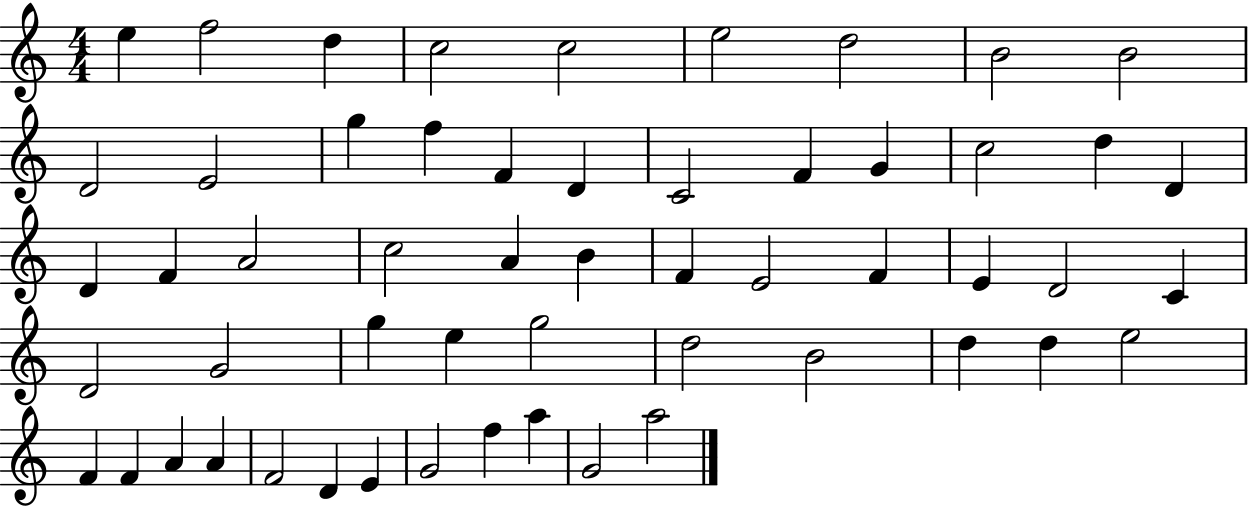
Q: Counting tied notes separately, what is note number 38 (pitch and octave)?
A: G5